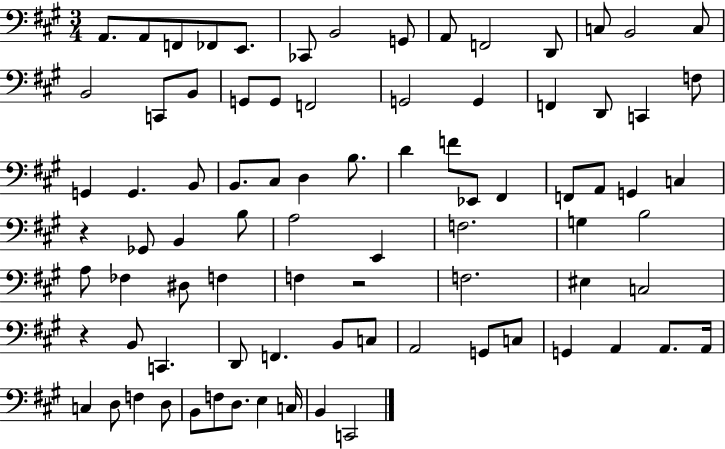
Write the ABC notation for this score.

X:1
T:
M:3/4
L:1/8
K:A clef=bass
A,,3/2 A,, =F,, _F,, E,,3/2 | _C,, B,,4 =G,, | A,, =F,,4 D,, | =C, B,,4 =C, |
B,,4 =C,, B,, | =G,, =G,, =F,,4 | =G,,4 =G,,2 | =F,,2 D,, =C,,2 =F, |
=G,,2 =G,,3 B,, | B,,3/2 C, D,2 B,3/2 | D2 =F _E,, ^F,,2 | =F,, A,, =G,,2 =C,2 |
z2 _G,, B,,2 B, | A,4 E,,2 | =F,6 | =G,2 B,4 |
A, _F,2 ^D, =F,2 | =F,2 z4 | =F,6 | ^E,2 =C,4 |
z2 B,, =C,,3 | D,, =F,,3 B,, =C, | A,,4 =G,, =C, | =G,,2 A,,2 A,,3/2 A,,/2 |
=C,2 D, =F,2 D, | B,, =F, D,3/2 E,2 =C,/2 | B,,2 =C,,4 |]